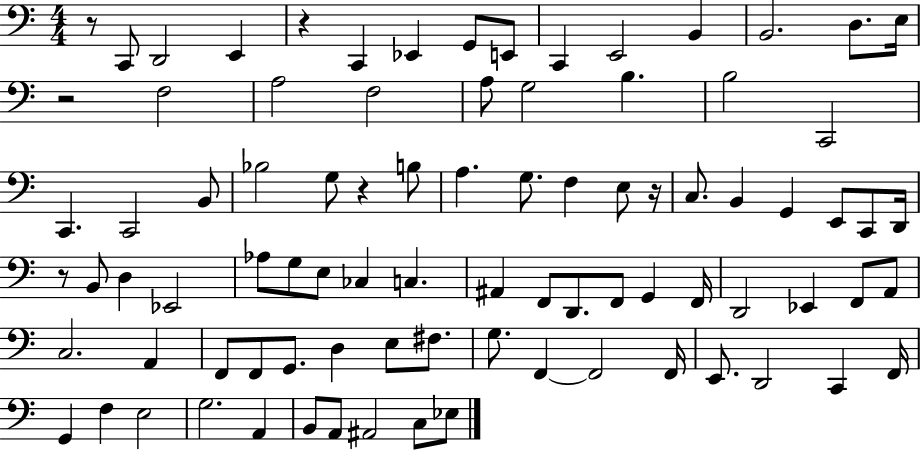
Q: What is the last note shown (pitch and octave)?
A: Eb3